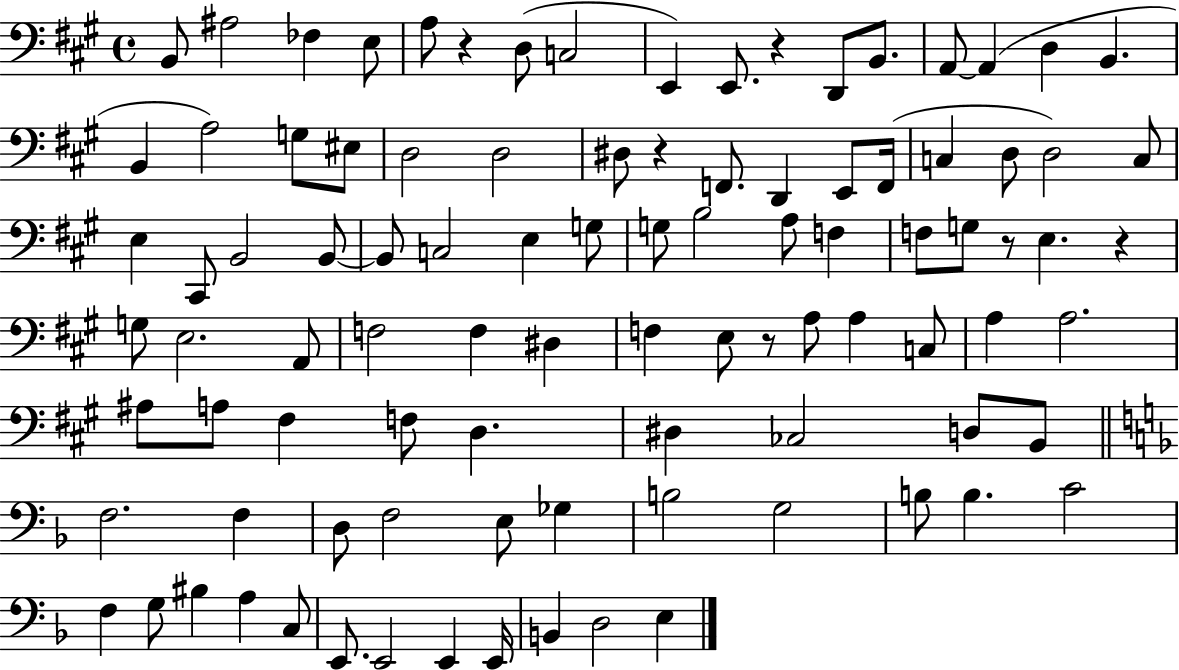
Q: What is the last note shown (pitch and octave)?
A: E3